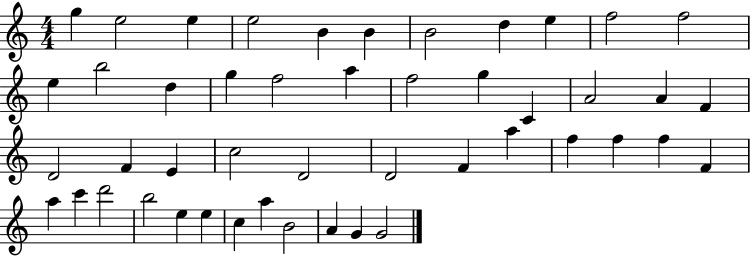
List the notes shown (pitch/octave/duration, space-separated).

G5/q E5/h E5/q E5/h B4/q B4/q B4/h D5/q E5/q F5/h F5/h E5/q B5/h D5/q G5/q F5/h A5/q F5/h G5/q C4/q A4/h A4/q F4/q D4/h F4/q E4/q C5/h D4/h D4/h F4/q A5/q F5/q F5/q F5/q F4/q A5/q C6/q D6/h B5/h E5/q E5/q C5/q A5/q B4/h A4/q G4/q G4/h